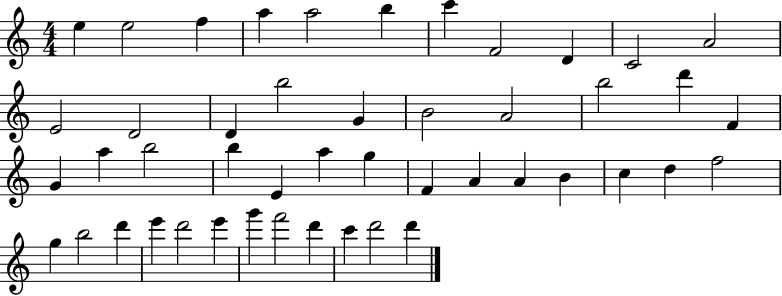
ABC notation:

X:1
T:
M:4/4
L:1/8
K:C
e2 e4 f2 | a2 a4 b2 | c'2 F4 D2 | C4 A4 |
E4 D4 | D2 b4 G2 | B4 A4 | b4 d'2 F2 |
G2 a2 b4 | b2 E2 a2 g2 | F2 A2 A2 B2 | c2 d2 f4 |
g2 b4 d'2 | e'2 d'4 e'2 | g'2 f'4 d'2 | c'2 d'4 d'2 |]